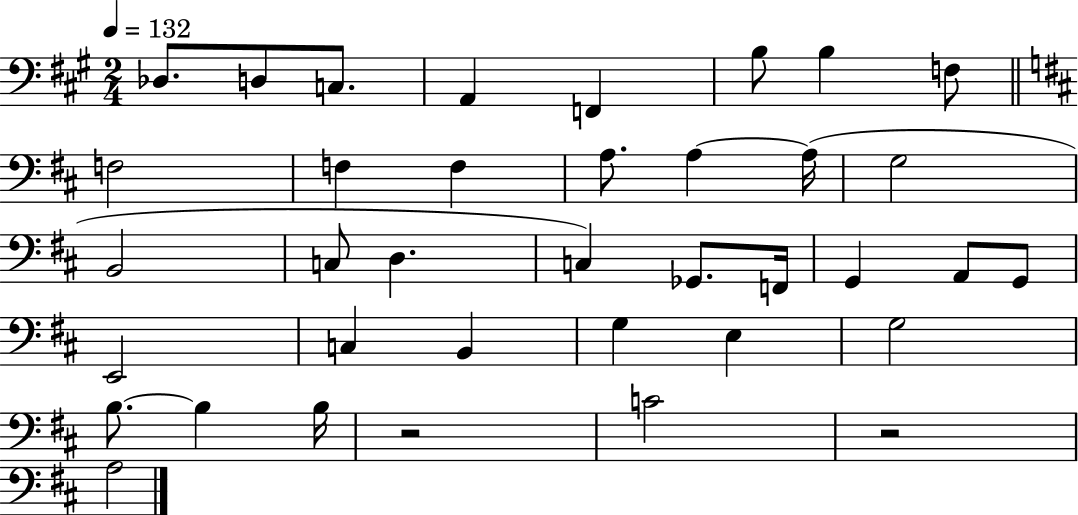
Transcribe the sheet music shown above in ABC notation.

X:1
T:
M:2/4
L:1/8
Q:1/4=132
K:A clef=bass
_D,3/2 =D, =C,3/2 | A,,2 =F,,2 | B, B,2 =F, ||
K:D clef=bass
=F,4 | =F,2 =F,2 | A,3/2 A,2- (A,/2 | G,4 |
B,,4 | =C, D,3 | =C,2) _G,,3/2 =F,,/2 | G,,2 A,, G,, |
E,,4 | =C,2 B,,2 | G,2 E,2 | G,4 |
B,3/2- B,2 B,/2 | z4 | =C4 | z4 |
A,4 |]